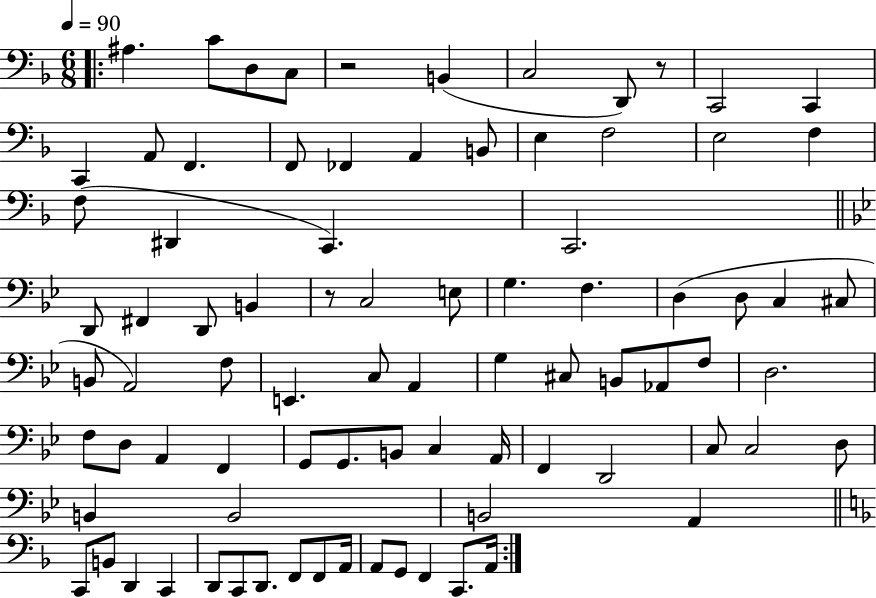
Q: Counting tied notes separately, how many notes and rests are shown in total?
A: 84